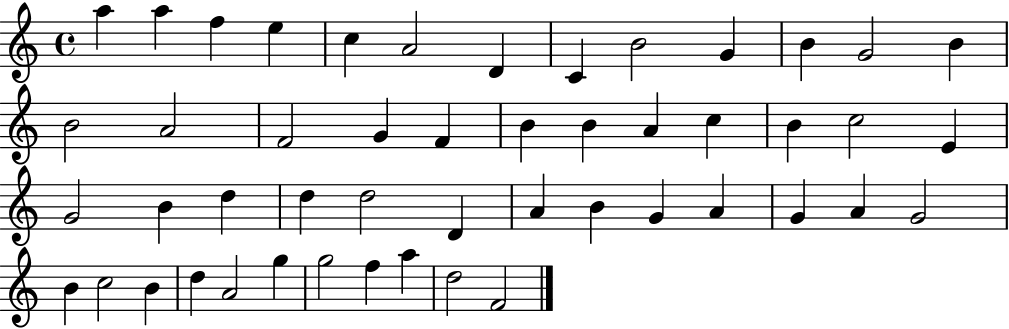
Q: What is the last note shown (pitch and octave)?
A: F4